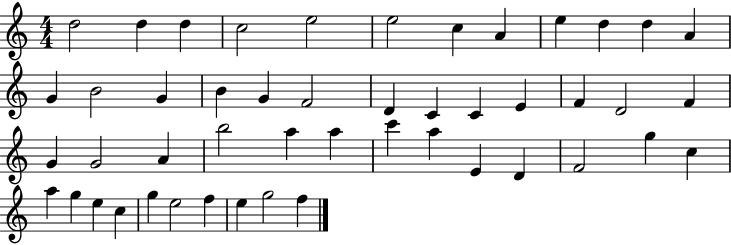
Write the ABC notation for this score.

X:1
T:
M:4/4
L:1/8
K:C
d4 d2 d2 | c4 e4 | e4 c2 A2 | e2 d2 d2 A2 |
G2 B4 G2 | B2 G2 F4 | D2 C2 C2 E2 | F2 D4 F2 |
G2 G4 A2 | b4 a2 a2 | c'2 a2 E2 D2 | F4 g2 c2 |
a2 g2 e2 c2 | g2 e4 f2 | e2 g4 f2 |]